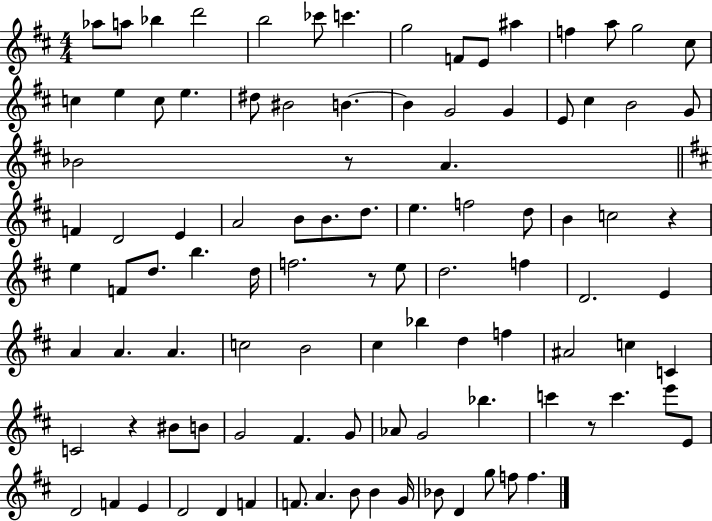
X:1
T:
M:4/4
L:1/8
K:D
_a =a _b2 d'4 | b4 _c' =c'3 | g4 =F E ^a2 | =f2 a g4 c |
=c2 e2 =c e3 | ^d ^B4 =B3- | B2 G4 G2 | E c2 B4 G |
_B4 z A3 ||
K:D
=F2 D4 E2 | A4 B B3/2 d3/2 | e3 =f4 d | B2 =c4 z2 |
e2 =F d3/2 b3 d/2 | =f6 z e | d6 =f2 | D6 E2 |
A2 A3 A3 | =c4 B4 | c2 _b2 d2 =f2 | ^A4 =c2 =C2 |
=C4 z2 ^B =B | G4 F3 G | _A G4 _b3 | =c'2 z =c'3 e' E |
D4 =F2 E2 | D4 D2 =F2 | =F3/2 A3 B B2 G/2 | _B D2 g =f =f3 |]